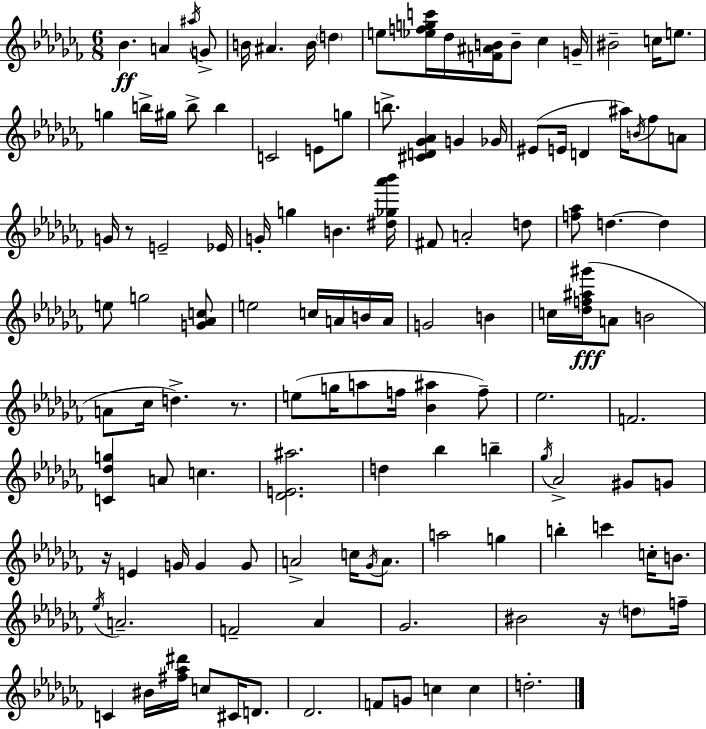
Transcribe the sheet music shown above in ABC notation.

X:1
T:
M:6/8
L:1/8
K:Abm
!ff!B3 =A2 {/^a/2} !accent!=G | =B/2 ^A3 =B/2 =d2 | =e [_e=f=g=c']/2 d/2 [=F^A=B]/2 !tenuto!=B _c2 !tenuto!=G/2 | !tenuto!^B4 =c/2 =e3/2 |
=g2 !accent!=b/2 ^g/2 !accent!=b =b2 | =C4 =E =g | !accent!=b3/2 [^C=DGA]2 =G2 _G/2 | (^E =E/2 =D2 ^a/2) {/=B/2} f =A |
=G/2 z !tenuto!=E4 _E/2 | .=G/2 =g2 =B3 [^d_ga'_b']/2 | ^F .=A4 =d | [=fa] =d3- =d2 |
=e =g4 [=GA=c] | =e4 =c/2 =A/2 =B/2 =A/2 | =G4 =B2 | =c/2 (!fff![d=f^a^g']/2 =A =B4 |
=A c/2 !accent!=d3) z3/2 | (=e =g/2 =a =f/2 [B^a]2 !tenuto!=f) | e6 | =F6 |
[=Cd=g]2 =A =c3 | [D=E^a]6 | =d2 b2 !tenuto!=b2 | {/g/2} !accent!A4 ^G =G |
z/2 =E2 =G/2 =G2 =G | !accent!=A4 =c/2 {/G/2} =A3/2 | =a4 =g2 | .=b2 =c'2 .=c/2 =B3/2 |
{/e/2} !tenuto!=A6 | !tenuto!=F4 A2 | G6 | ^B4 z/2 =d !tenuto!=f/2 |
=C2 ^B/2 [^fa^d']/2 =c ^C/2 =D3/2 | D6 | =F =G =c2 =c2 | .=d6 |]